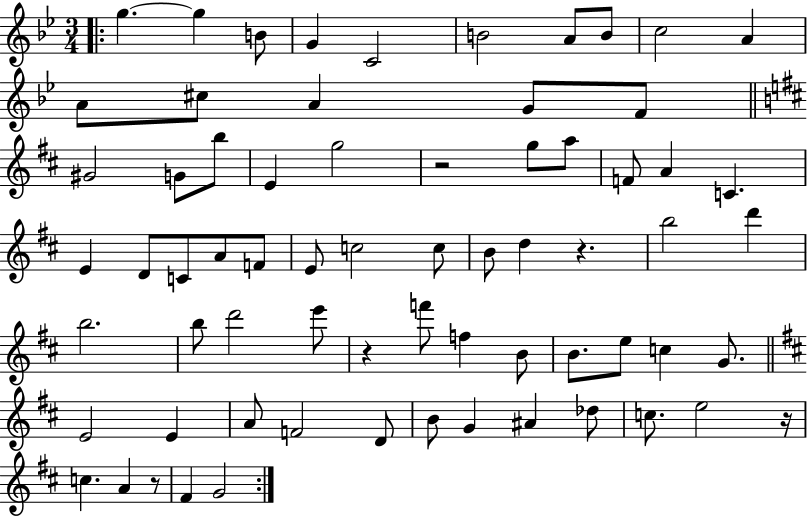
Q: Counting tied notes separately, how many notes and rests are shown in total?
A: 68